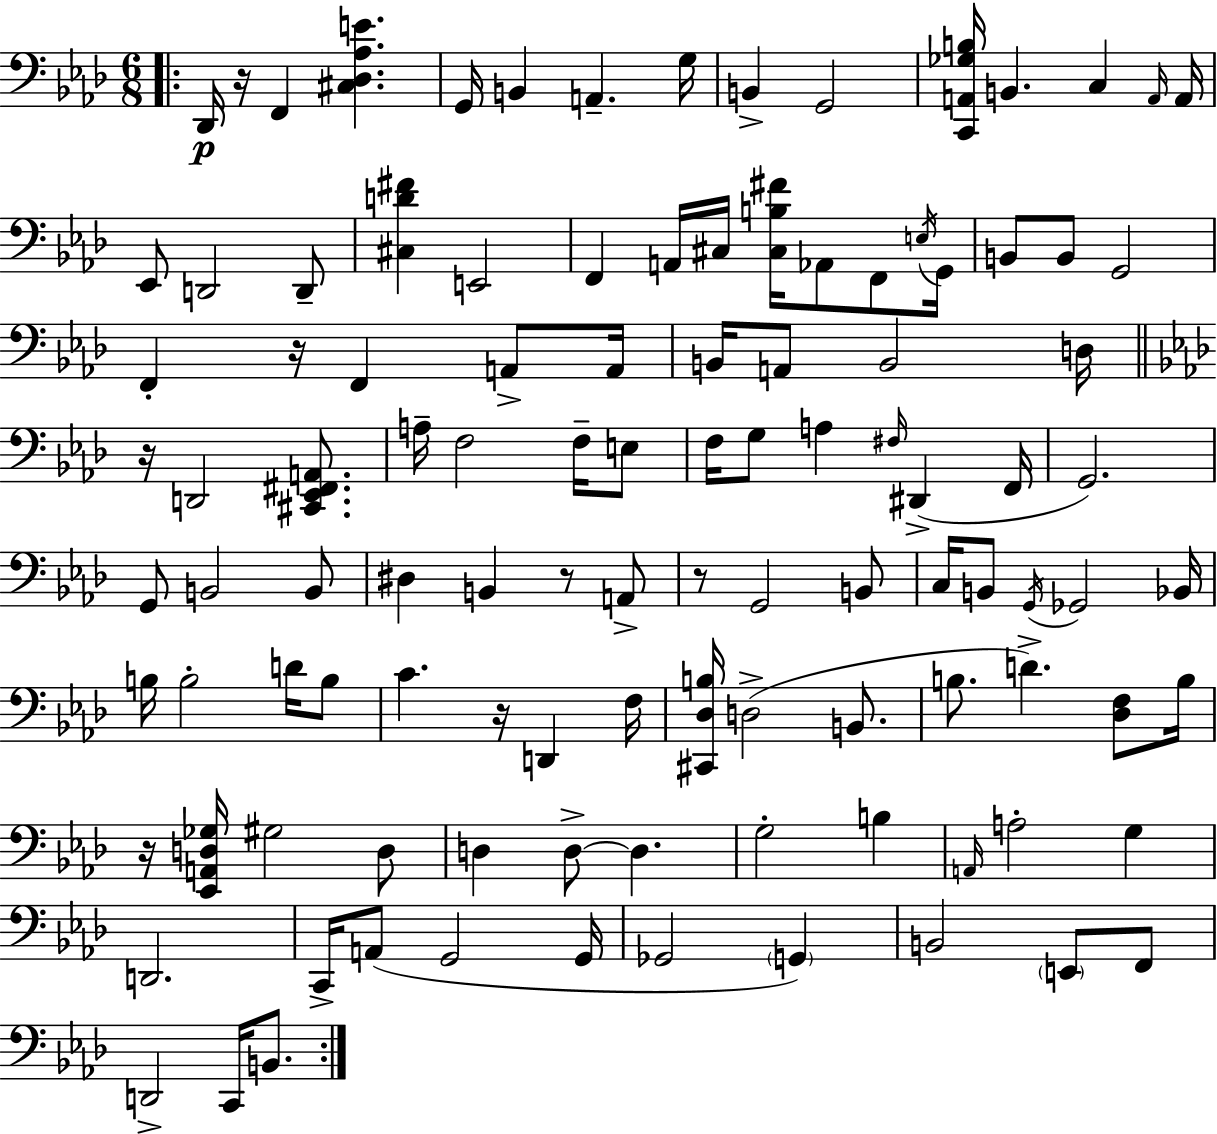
X:1
T:
M:6/8
L:1/8
K:Ab clef=bass
|: !p!D,,/2 z/2 F,,2 [^C,D,A,=E]3 | G,,/2 =B,,2 !tenuto!=A,,3 G,/2 | !accent!=B,,2 G,,4 | [C,,=A,,_G,=B,]/2 =B,,3 C,2 {=A,,/2} =A,,/2 |
E,, =D,,4 !tenuto!=D,, | [^C,=D^F]2 =E,,4 | F,,2 =A,,/2 ^C,/2 [^C,=B,^F]/2 _A,, =F,, {/=E,/2} G,,/2 | =B,, =B,, G,,4 |
.F,,2 z/2 F,,2 !accent!=A,, =A,,/2 | =B,,/2 =A,, =B,,4 =D,/2 ||
K:Ab clef=bass
z/2 =D,,4 [^C,,E,,^F,,=A,,]3/2 | !tenuto!=A,/2 F,4 !tenuto!F,/2 =E, | F,/2 G, =A,2 {^F,/2} (!accent!^D,,2 =F,,/2 | G,,6) |
G,, =B,,4 =B,, | ^D,2 =B,,2 z !accent!=A,, | z G,,4 =B,, | C,/2 =B,, {/G,,/2} _G,,4 _B,,/2 |
=B,/2 .=B,4 =D/2 =B, | C3 z/2 =D,,2 F,/2 | [^C,,D,=B,]/2 (!accent!=D,4 =B,,3/2 | =B,3/2 !accent!=D3) [_D,F,] =B,/2 |
z/2 [E,,=A,,=D,_G,]/2 ^G,4 =D, | =D,2 !accent!=D,- =D,3 | .G,4 =B,2 | {=A,,/2} .=A,4 G,2 |
=D,,6 | !accent!C,,/2 (=A,, G,,4 G,,/2 | _G,,4 =G,,2) | =B,,4 =E,, F,, |
!accent!=D,,4 C,,/2 =B,,3/2 :|